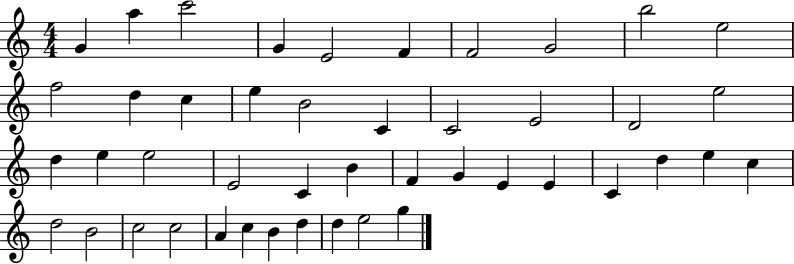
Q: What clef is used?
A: treble